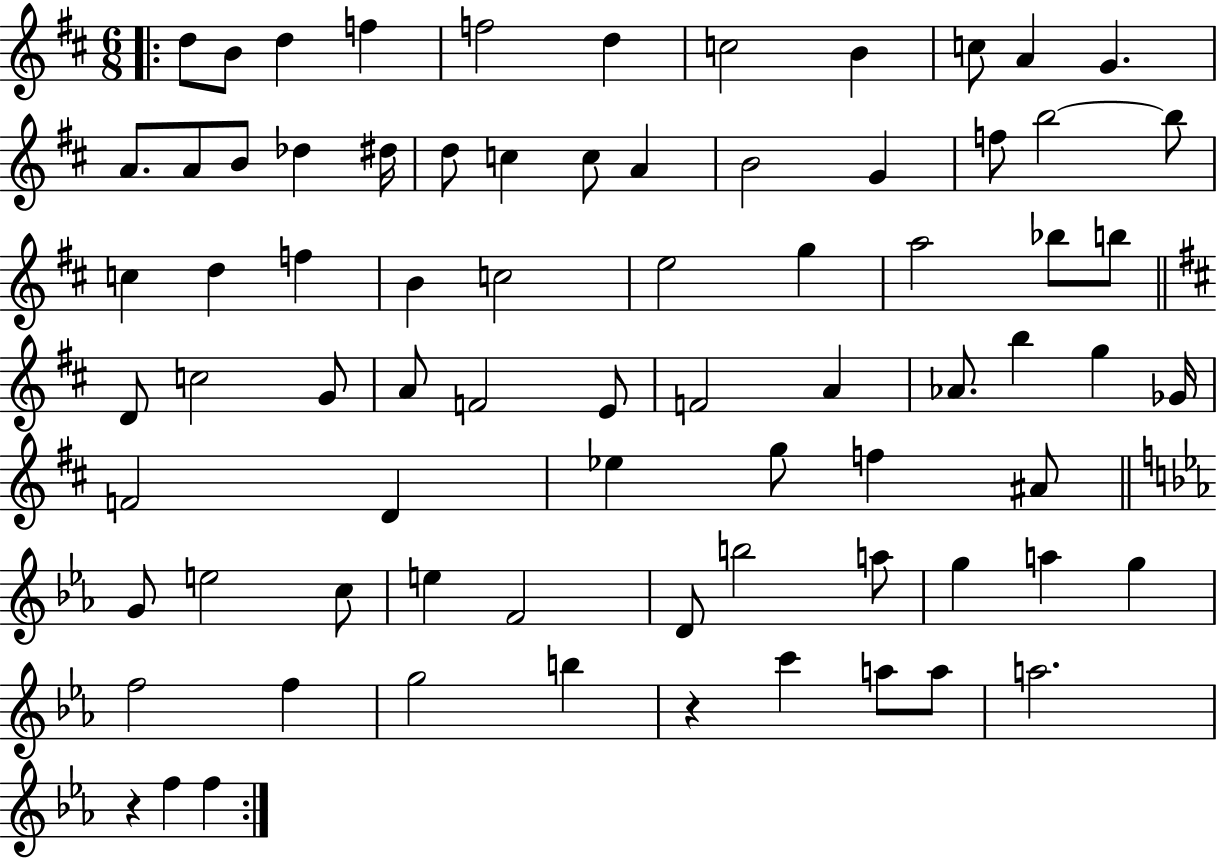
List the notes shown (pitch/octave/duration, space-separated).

D5/e B4/e D5/q F5/q F5/h D5/q C5/h B4/q C5/e A4/q G4/q. A4/e. A4/e B4/e Db5/q D#5/s D5/e C5/q C5/e A4/q B4/h G4/q F5/e B5/h B5/e C5/q D5/q F5/q B4/q C5/h E5/h G5/q A5/h Bb5/e B5/e D4/e C5/h G4/e A4/e F4/h E4/e F4/h A4/q Ab4/e. B5/q G5/q Gb4/s F4/h D4/q Eb5/q G5/e F5/q A#4/e G4/e E5/h C5/e E5/q F4/h D4/e B5/h A5/e G5/q A5/q G5/q F5/h F5/q G5/h B5/q R/q C6/q A5/e A5/e A5/h. R/q F5/q F5/q